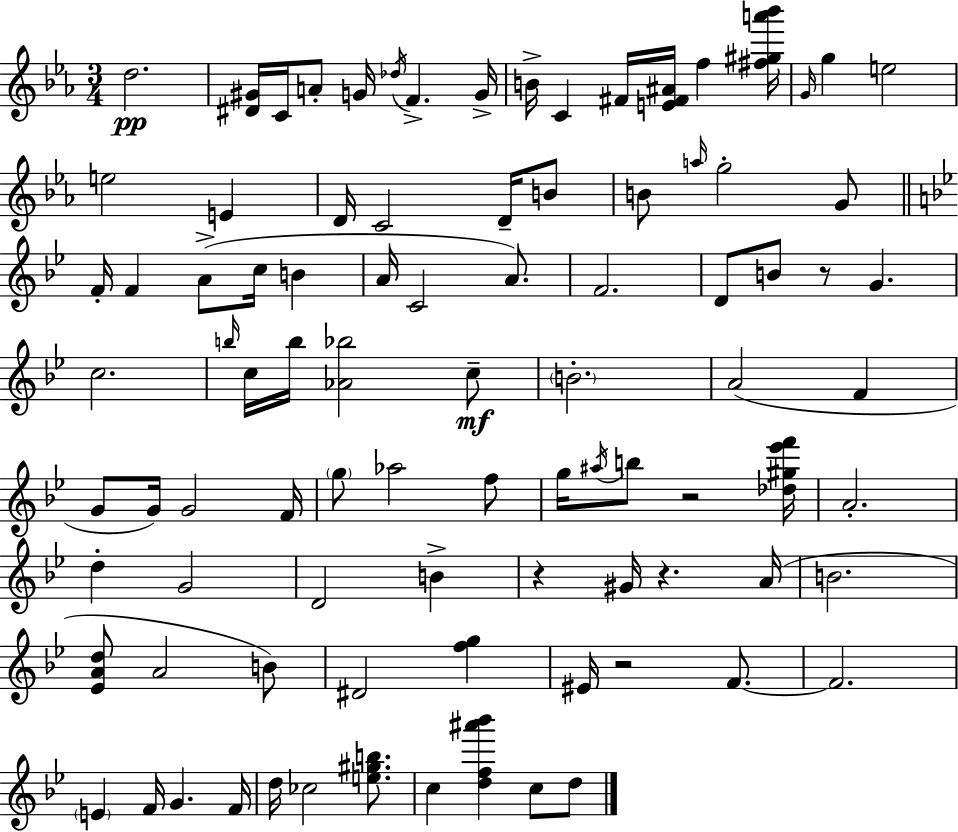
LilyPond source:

{
  \clef treble
  \numericTimeSignature
  \time 3/4
  \key c \minor
  d''2.\pp | <dis' gis'>16 c'16 a'8-. g'16 \acciaccatura { des''16 } f'4.-> g'16-> | b'16-> c'4 fis'16 <e' fis' ais'>16 f''4 <fis'' gis'' a''' bes'''>16 | \grace { g'16 } g''4 e''2 | \break e''2 e'4 | d'16 c'2 d'16-- b'8 | b'8 \grace { a''16 } g''2-. g'8 | \bar "||" \break \key bes \major f'16-. f'4 a'8->( c''16 b'4 | a'16 c'2 a'8.) | f'2. | d'8 b'8 r8 g'4. | \break c''2. | \grace { b''16 } c''16 b''16 <aes' bes''>2 c''8--\mf | \parenthesize b'2.-. | a'2( f'4 | \break g'8 g'16) g'2 f'16 | \parenthesize g''8 aes''2 f''8 | g''16 \acciaccatura { ais''16 } b''8 r2 <des'' gis'' ees''' f'''>16 | a'2.-. | \break d''4-. g'2 | d'2 b'4-> | r4 gis'16 r4. a'16( | b'2. | \break <ees' a' d''>8 a'2 b'8) | dis'2 <f'' g''>4 | eis'16 r2 f'8.~ | f'2. | \break \parenthesize e'4 f'16 g'4. f'16 | d''16 ces''2 <e'' gis'' b''>8. | c''4 <d'' f'' ais''' bes'''>4 c''8 d''8 | \bar "|."
}